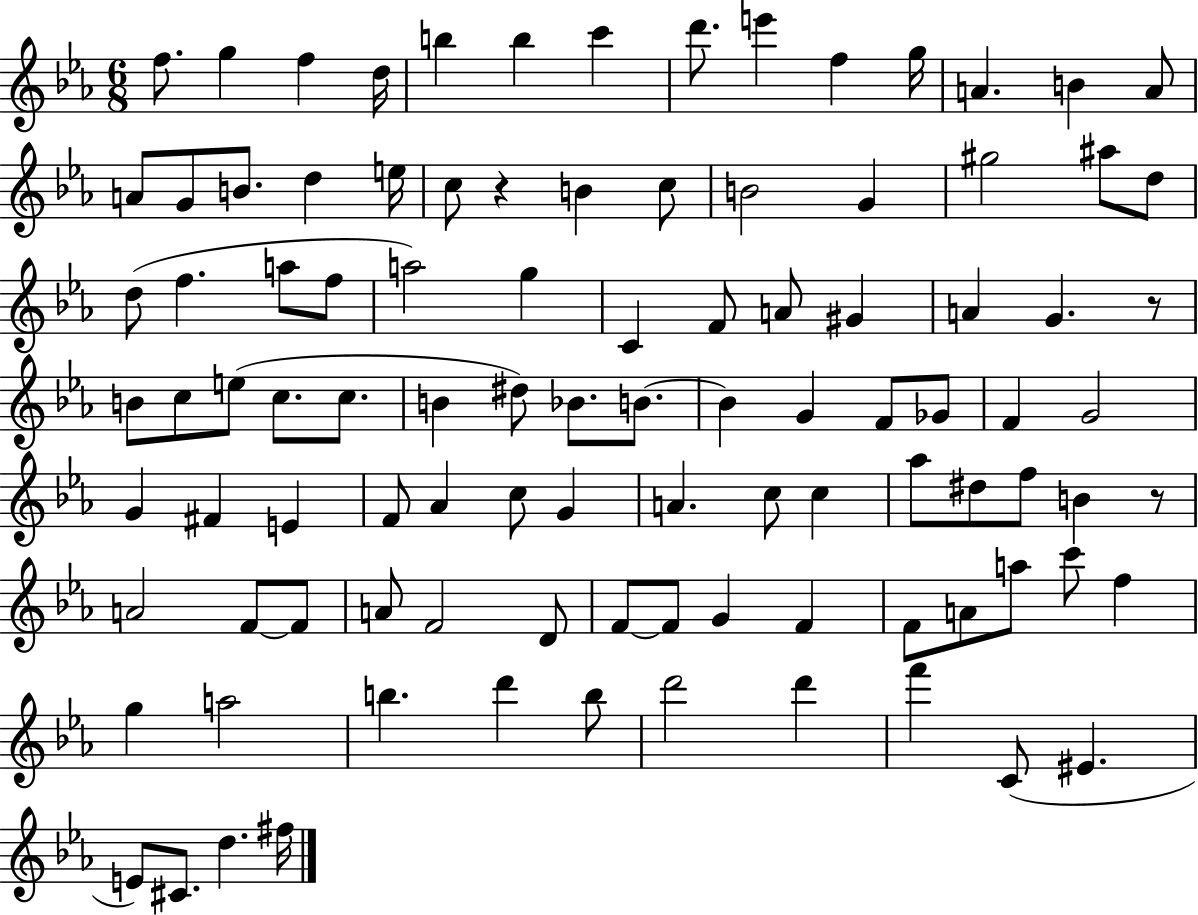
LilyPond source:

{
  \clef treble
  \numericTimeSignature
  \time 6/8
  \key ees \major
  f''8. g''4 f''4 d''16 | b''4 b''4 c'''4 | d'''8. e'''4 f''4 g''16 | a'4. b'4 a'8 | \break a'8 g'8 b'8. d''4 e''16 | c''8 r4 b'4 c''8 | b'2 g'4 | gis''2 ais''8 d''8 | \break d''8( f''4. a''8 f''8 | a''2) g''4 | c'4 f'8 a'8 gis'4 | a'4 g'4. r8 | \break b'8 c''8 e''8( c''8. c''8. | b'4 dis''8) bes'8. b'8.~ | b'4 g'4 f'8 ges'8 | f'4 g'2 | \break g'4 fis'4 e'4 | f'8 aes'4 c''8 g'4 | a'4. c''8 c''4 | aes''8 dis''8 f''8 b'4 r8 | \break a'2 f'8~ f'8 | a'8 f'2 d'8 | f'8~ f'8 g'4 f'4 | f'8 a'8 a''8 c'''8 f''4 | \break g''4 a''2 | b''4. d'''4 b''8 | d'''2 d'''4 | f'''4 c'8( eis'4. | \break e'8) cis'8. d''4. fis''16 | \bar "|."
}